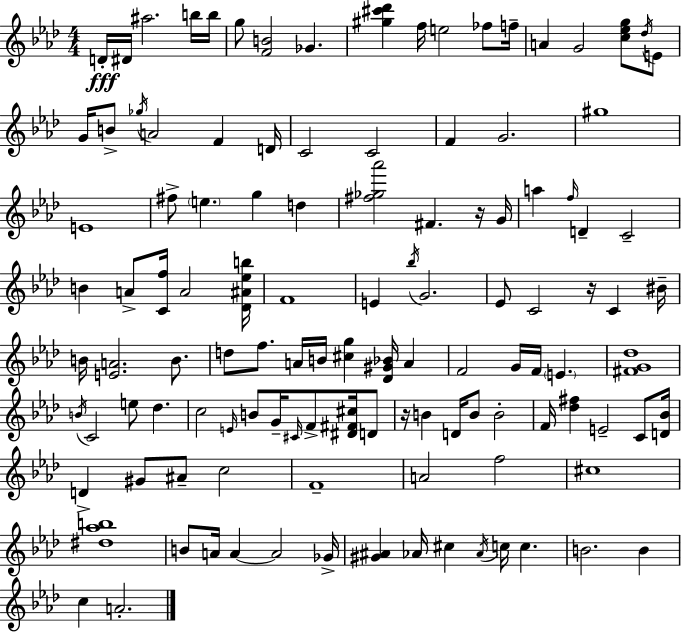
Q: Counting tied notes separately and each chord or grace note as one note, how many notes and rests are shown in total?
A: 117